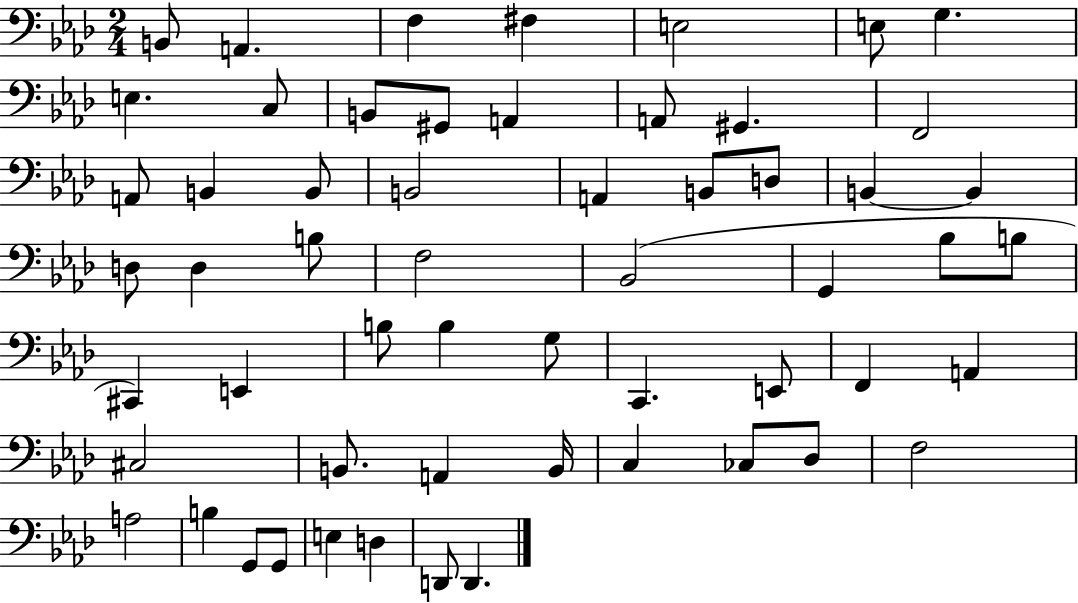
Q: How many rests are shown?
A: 0